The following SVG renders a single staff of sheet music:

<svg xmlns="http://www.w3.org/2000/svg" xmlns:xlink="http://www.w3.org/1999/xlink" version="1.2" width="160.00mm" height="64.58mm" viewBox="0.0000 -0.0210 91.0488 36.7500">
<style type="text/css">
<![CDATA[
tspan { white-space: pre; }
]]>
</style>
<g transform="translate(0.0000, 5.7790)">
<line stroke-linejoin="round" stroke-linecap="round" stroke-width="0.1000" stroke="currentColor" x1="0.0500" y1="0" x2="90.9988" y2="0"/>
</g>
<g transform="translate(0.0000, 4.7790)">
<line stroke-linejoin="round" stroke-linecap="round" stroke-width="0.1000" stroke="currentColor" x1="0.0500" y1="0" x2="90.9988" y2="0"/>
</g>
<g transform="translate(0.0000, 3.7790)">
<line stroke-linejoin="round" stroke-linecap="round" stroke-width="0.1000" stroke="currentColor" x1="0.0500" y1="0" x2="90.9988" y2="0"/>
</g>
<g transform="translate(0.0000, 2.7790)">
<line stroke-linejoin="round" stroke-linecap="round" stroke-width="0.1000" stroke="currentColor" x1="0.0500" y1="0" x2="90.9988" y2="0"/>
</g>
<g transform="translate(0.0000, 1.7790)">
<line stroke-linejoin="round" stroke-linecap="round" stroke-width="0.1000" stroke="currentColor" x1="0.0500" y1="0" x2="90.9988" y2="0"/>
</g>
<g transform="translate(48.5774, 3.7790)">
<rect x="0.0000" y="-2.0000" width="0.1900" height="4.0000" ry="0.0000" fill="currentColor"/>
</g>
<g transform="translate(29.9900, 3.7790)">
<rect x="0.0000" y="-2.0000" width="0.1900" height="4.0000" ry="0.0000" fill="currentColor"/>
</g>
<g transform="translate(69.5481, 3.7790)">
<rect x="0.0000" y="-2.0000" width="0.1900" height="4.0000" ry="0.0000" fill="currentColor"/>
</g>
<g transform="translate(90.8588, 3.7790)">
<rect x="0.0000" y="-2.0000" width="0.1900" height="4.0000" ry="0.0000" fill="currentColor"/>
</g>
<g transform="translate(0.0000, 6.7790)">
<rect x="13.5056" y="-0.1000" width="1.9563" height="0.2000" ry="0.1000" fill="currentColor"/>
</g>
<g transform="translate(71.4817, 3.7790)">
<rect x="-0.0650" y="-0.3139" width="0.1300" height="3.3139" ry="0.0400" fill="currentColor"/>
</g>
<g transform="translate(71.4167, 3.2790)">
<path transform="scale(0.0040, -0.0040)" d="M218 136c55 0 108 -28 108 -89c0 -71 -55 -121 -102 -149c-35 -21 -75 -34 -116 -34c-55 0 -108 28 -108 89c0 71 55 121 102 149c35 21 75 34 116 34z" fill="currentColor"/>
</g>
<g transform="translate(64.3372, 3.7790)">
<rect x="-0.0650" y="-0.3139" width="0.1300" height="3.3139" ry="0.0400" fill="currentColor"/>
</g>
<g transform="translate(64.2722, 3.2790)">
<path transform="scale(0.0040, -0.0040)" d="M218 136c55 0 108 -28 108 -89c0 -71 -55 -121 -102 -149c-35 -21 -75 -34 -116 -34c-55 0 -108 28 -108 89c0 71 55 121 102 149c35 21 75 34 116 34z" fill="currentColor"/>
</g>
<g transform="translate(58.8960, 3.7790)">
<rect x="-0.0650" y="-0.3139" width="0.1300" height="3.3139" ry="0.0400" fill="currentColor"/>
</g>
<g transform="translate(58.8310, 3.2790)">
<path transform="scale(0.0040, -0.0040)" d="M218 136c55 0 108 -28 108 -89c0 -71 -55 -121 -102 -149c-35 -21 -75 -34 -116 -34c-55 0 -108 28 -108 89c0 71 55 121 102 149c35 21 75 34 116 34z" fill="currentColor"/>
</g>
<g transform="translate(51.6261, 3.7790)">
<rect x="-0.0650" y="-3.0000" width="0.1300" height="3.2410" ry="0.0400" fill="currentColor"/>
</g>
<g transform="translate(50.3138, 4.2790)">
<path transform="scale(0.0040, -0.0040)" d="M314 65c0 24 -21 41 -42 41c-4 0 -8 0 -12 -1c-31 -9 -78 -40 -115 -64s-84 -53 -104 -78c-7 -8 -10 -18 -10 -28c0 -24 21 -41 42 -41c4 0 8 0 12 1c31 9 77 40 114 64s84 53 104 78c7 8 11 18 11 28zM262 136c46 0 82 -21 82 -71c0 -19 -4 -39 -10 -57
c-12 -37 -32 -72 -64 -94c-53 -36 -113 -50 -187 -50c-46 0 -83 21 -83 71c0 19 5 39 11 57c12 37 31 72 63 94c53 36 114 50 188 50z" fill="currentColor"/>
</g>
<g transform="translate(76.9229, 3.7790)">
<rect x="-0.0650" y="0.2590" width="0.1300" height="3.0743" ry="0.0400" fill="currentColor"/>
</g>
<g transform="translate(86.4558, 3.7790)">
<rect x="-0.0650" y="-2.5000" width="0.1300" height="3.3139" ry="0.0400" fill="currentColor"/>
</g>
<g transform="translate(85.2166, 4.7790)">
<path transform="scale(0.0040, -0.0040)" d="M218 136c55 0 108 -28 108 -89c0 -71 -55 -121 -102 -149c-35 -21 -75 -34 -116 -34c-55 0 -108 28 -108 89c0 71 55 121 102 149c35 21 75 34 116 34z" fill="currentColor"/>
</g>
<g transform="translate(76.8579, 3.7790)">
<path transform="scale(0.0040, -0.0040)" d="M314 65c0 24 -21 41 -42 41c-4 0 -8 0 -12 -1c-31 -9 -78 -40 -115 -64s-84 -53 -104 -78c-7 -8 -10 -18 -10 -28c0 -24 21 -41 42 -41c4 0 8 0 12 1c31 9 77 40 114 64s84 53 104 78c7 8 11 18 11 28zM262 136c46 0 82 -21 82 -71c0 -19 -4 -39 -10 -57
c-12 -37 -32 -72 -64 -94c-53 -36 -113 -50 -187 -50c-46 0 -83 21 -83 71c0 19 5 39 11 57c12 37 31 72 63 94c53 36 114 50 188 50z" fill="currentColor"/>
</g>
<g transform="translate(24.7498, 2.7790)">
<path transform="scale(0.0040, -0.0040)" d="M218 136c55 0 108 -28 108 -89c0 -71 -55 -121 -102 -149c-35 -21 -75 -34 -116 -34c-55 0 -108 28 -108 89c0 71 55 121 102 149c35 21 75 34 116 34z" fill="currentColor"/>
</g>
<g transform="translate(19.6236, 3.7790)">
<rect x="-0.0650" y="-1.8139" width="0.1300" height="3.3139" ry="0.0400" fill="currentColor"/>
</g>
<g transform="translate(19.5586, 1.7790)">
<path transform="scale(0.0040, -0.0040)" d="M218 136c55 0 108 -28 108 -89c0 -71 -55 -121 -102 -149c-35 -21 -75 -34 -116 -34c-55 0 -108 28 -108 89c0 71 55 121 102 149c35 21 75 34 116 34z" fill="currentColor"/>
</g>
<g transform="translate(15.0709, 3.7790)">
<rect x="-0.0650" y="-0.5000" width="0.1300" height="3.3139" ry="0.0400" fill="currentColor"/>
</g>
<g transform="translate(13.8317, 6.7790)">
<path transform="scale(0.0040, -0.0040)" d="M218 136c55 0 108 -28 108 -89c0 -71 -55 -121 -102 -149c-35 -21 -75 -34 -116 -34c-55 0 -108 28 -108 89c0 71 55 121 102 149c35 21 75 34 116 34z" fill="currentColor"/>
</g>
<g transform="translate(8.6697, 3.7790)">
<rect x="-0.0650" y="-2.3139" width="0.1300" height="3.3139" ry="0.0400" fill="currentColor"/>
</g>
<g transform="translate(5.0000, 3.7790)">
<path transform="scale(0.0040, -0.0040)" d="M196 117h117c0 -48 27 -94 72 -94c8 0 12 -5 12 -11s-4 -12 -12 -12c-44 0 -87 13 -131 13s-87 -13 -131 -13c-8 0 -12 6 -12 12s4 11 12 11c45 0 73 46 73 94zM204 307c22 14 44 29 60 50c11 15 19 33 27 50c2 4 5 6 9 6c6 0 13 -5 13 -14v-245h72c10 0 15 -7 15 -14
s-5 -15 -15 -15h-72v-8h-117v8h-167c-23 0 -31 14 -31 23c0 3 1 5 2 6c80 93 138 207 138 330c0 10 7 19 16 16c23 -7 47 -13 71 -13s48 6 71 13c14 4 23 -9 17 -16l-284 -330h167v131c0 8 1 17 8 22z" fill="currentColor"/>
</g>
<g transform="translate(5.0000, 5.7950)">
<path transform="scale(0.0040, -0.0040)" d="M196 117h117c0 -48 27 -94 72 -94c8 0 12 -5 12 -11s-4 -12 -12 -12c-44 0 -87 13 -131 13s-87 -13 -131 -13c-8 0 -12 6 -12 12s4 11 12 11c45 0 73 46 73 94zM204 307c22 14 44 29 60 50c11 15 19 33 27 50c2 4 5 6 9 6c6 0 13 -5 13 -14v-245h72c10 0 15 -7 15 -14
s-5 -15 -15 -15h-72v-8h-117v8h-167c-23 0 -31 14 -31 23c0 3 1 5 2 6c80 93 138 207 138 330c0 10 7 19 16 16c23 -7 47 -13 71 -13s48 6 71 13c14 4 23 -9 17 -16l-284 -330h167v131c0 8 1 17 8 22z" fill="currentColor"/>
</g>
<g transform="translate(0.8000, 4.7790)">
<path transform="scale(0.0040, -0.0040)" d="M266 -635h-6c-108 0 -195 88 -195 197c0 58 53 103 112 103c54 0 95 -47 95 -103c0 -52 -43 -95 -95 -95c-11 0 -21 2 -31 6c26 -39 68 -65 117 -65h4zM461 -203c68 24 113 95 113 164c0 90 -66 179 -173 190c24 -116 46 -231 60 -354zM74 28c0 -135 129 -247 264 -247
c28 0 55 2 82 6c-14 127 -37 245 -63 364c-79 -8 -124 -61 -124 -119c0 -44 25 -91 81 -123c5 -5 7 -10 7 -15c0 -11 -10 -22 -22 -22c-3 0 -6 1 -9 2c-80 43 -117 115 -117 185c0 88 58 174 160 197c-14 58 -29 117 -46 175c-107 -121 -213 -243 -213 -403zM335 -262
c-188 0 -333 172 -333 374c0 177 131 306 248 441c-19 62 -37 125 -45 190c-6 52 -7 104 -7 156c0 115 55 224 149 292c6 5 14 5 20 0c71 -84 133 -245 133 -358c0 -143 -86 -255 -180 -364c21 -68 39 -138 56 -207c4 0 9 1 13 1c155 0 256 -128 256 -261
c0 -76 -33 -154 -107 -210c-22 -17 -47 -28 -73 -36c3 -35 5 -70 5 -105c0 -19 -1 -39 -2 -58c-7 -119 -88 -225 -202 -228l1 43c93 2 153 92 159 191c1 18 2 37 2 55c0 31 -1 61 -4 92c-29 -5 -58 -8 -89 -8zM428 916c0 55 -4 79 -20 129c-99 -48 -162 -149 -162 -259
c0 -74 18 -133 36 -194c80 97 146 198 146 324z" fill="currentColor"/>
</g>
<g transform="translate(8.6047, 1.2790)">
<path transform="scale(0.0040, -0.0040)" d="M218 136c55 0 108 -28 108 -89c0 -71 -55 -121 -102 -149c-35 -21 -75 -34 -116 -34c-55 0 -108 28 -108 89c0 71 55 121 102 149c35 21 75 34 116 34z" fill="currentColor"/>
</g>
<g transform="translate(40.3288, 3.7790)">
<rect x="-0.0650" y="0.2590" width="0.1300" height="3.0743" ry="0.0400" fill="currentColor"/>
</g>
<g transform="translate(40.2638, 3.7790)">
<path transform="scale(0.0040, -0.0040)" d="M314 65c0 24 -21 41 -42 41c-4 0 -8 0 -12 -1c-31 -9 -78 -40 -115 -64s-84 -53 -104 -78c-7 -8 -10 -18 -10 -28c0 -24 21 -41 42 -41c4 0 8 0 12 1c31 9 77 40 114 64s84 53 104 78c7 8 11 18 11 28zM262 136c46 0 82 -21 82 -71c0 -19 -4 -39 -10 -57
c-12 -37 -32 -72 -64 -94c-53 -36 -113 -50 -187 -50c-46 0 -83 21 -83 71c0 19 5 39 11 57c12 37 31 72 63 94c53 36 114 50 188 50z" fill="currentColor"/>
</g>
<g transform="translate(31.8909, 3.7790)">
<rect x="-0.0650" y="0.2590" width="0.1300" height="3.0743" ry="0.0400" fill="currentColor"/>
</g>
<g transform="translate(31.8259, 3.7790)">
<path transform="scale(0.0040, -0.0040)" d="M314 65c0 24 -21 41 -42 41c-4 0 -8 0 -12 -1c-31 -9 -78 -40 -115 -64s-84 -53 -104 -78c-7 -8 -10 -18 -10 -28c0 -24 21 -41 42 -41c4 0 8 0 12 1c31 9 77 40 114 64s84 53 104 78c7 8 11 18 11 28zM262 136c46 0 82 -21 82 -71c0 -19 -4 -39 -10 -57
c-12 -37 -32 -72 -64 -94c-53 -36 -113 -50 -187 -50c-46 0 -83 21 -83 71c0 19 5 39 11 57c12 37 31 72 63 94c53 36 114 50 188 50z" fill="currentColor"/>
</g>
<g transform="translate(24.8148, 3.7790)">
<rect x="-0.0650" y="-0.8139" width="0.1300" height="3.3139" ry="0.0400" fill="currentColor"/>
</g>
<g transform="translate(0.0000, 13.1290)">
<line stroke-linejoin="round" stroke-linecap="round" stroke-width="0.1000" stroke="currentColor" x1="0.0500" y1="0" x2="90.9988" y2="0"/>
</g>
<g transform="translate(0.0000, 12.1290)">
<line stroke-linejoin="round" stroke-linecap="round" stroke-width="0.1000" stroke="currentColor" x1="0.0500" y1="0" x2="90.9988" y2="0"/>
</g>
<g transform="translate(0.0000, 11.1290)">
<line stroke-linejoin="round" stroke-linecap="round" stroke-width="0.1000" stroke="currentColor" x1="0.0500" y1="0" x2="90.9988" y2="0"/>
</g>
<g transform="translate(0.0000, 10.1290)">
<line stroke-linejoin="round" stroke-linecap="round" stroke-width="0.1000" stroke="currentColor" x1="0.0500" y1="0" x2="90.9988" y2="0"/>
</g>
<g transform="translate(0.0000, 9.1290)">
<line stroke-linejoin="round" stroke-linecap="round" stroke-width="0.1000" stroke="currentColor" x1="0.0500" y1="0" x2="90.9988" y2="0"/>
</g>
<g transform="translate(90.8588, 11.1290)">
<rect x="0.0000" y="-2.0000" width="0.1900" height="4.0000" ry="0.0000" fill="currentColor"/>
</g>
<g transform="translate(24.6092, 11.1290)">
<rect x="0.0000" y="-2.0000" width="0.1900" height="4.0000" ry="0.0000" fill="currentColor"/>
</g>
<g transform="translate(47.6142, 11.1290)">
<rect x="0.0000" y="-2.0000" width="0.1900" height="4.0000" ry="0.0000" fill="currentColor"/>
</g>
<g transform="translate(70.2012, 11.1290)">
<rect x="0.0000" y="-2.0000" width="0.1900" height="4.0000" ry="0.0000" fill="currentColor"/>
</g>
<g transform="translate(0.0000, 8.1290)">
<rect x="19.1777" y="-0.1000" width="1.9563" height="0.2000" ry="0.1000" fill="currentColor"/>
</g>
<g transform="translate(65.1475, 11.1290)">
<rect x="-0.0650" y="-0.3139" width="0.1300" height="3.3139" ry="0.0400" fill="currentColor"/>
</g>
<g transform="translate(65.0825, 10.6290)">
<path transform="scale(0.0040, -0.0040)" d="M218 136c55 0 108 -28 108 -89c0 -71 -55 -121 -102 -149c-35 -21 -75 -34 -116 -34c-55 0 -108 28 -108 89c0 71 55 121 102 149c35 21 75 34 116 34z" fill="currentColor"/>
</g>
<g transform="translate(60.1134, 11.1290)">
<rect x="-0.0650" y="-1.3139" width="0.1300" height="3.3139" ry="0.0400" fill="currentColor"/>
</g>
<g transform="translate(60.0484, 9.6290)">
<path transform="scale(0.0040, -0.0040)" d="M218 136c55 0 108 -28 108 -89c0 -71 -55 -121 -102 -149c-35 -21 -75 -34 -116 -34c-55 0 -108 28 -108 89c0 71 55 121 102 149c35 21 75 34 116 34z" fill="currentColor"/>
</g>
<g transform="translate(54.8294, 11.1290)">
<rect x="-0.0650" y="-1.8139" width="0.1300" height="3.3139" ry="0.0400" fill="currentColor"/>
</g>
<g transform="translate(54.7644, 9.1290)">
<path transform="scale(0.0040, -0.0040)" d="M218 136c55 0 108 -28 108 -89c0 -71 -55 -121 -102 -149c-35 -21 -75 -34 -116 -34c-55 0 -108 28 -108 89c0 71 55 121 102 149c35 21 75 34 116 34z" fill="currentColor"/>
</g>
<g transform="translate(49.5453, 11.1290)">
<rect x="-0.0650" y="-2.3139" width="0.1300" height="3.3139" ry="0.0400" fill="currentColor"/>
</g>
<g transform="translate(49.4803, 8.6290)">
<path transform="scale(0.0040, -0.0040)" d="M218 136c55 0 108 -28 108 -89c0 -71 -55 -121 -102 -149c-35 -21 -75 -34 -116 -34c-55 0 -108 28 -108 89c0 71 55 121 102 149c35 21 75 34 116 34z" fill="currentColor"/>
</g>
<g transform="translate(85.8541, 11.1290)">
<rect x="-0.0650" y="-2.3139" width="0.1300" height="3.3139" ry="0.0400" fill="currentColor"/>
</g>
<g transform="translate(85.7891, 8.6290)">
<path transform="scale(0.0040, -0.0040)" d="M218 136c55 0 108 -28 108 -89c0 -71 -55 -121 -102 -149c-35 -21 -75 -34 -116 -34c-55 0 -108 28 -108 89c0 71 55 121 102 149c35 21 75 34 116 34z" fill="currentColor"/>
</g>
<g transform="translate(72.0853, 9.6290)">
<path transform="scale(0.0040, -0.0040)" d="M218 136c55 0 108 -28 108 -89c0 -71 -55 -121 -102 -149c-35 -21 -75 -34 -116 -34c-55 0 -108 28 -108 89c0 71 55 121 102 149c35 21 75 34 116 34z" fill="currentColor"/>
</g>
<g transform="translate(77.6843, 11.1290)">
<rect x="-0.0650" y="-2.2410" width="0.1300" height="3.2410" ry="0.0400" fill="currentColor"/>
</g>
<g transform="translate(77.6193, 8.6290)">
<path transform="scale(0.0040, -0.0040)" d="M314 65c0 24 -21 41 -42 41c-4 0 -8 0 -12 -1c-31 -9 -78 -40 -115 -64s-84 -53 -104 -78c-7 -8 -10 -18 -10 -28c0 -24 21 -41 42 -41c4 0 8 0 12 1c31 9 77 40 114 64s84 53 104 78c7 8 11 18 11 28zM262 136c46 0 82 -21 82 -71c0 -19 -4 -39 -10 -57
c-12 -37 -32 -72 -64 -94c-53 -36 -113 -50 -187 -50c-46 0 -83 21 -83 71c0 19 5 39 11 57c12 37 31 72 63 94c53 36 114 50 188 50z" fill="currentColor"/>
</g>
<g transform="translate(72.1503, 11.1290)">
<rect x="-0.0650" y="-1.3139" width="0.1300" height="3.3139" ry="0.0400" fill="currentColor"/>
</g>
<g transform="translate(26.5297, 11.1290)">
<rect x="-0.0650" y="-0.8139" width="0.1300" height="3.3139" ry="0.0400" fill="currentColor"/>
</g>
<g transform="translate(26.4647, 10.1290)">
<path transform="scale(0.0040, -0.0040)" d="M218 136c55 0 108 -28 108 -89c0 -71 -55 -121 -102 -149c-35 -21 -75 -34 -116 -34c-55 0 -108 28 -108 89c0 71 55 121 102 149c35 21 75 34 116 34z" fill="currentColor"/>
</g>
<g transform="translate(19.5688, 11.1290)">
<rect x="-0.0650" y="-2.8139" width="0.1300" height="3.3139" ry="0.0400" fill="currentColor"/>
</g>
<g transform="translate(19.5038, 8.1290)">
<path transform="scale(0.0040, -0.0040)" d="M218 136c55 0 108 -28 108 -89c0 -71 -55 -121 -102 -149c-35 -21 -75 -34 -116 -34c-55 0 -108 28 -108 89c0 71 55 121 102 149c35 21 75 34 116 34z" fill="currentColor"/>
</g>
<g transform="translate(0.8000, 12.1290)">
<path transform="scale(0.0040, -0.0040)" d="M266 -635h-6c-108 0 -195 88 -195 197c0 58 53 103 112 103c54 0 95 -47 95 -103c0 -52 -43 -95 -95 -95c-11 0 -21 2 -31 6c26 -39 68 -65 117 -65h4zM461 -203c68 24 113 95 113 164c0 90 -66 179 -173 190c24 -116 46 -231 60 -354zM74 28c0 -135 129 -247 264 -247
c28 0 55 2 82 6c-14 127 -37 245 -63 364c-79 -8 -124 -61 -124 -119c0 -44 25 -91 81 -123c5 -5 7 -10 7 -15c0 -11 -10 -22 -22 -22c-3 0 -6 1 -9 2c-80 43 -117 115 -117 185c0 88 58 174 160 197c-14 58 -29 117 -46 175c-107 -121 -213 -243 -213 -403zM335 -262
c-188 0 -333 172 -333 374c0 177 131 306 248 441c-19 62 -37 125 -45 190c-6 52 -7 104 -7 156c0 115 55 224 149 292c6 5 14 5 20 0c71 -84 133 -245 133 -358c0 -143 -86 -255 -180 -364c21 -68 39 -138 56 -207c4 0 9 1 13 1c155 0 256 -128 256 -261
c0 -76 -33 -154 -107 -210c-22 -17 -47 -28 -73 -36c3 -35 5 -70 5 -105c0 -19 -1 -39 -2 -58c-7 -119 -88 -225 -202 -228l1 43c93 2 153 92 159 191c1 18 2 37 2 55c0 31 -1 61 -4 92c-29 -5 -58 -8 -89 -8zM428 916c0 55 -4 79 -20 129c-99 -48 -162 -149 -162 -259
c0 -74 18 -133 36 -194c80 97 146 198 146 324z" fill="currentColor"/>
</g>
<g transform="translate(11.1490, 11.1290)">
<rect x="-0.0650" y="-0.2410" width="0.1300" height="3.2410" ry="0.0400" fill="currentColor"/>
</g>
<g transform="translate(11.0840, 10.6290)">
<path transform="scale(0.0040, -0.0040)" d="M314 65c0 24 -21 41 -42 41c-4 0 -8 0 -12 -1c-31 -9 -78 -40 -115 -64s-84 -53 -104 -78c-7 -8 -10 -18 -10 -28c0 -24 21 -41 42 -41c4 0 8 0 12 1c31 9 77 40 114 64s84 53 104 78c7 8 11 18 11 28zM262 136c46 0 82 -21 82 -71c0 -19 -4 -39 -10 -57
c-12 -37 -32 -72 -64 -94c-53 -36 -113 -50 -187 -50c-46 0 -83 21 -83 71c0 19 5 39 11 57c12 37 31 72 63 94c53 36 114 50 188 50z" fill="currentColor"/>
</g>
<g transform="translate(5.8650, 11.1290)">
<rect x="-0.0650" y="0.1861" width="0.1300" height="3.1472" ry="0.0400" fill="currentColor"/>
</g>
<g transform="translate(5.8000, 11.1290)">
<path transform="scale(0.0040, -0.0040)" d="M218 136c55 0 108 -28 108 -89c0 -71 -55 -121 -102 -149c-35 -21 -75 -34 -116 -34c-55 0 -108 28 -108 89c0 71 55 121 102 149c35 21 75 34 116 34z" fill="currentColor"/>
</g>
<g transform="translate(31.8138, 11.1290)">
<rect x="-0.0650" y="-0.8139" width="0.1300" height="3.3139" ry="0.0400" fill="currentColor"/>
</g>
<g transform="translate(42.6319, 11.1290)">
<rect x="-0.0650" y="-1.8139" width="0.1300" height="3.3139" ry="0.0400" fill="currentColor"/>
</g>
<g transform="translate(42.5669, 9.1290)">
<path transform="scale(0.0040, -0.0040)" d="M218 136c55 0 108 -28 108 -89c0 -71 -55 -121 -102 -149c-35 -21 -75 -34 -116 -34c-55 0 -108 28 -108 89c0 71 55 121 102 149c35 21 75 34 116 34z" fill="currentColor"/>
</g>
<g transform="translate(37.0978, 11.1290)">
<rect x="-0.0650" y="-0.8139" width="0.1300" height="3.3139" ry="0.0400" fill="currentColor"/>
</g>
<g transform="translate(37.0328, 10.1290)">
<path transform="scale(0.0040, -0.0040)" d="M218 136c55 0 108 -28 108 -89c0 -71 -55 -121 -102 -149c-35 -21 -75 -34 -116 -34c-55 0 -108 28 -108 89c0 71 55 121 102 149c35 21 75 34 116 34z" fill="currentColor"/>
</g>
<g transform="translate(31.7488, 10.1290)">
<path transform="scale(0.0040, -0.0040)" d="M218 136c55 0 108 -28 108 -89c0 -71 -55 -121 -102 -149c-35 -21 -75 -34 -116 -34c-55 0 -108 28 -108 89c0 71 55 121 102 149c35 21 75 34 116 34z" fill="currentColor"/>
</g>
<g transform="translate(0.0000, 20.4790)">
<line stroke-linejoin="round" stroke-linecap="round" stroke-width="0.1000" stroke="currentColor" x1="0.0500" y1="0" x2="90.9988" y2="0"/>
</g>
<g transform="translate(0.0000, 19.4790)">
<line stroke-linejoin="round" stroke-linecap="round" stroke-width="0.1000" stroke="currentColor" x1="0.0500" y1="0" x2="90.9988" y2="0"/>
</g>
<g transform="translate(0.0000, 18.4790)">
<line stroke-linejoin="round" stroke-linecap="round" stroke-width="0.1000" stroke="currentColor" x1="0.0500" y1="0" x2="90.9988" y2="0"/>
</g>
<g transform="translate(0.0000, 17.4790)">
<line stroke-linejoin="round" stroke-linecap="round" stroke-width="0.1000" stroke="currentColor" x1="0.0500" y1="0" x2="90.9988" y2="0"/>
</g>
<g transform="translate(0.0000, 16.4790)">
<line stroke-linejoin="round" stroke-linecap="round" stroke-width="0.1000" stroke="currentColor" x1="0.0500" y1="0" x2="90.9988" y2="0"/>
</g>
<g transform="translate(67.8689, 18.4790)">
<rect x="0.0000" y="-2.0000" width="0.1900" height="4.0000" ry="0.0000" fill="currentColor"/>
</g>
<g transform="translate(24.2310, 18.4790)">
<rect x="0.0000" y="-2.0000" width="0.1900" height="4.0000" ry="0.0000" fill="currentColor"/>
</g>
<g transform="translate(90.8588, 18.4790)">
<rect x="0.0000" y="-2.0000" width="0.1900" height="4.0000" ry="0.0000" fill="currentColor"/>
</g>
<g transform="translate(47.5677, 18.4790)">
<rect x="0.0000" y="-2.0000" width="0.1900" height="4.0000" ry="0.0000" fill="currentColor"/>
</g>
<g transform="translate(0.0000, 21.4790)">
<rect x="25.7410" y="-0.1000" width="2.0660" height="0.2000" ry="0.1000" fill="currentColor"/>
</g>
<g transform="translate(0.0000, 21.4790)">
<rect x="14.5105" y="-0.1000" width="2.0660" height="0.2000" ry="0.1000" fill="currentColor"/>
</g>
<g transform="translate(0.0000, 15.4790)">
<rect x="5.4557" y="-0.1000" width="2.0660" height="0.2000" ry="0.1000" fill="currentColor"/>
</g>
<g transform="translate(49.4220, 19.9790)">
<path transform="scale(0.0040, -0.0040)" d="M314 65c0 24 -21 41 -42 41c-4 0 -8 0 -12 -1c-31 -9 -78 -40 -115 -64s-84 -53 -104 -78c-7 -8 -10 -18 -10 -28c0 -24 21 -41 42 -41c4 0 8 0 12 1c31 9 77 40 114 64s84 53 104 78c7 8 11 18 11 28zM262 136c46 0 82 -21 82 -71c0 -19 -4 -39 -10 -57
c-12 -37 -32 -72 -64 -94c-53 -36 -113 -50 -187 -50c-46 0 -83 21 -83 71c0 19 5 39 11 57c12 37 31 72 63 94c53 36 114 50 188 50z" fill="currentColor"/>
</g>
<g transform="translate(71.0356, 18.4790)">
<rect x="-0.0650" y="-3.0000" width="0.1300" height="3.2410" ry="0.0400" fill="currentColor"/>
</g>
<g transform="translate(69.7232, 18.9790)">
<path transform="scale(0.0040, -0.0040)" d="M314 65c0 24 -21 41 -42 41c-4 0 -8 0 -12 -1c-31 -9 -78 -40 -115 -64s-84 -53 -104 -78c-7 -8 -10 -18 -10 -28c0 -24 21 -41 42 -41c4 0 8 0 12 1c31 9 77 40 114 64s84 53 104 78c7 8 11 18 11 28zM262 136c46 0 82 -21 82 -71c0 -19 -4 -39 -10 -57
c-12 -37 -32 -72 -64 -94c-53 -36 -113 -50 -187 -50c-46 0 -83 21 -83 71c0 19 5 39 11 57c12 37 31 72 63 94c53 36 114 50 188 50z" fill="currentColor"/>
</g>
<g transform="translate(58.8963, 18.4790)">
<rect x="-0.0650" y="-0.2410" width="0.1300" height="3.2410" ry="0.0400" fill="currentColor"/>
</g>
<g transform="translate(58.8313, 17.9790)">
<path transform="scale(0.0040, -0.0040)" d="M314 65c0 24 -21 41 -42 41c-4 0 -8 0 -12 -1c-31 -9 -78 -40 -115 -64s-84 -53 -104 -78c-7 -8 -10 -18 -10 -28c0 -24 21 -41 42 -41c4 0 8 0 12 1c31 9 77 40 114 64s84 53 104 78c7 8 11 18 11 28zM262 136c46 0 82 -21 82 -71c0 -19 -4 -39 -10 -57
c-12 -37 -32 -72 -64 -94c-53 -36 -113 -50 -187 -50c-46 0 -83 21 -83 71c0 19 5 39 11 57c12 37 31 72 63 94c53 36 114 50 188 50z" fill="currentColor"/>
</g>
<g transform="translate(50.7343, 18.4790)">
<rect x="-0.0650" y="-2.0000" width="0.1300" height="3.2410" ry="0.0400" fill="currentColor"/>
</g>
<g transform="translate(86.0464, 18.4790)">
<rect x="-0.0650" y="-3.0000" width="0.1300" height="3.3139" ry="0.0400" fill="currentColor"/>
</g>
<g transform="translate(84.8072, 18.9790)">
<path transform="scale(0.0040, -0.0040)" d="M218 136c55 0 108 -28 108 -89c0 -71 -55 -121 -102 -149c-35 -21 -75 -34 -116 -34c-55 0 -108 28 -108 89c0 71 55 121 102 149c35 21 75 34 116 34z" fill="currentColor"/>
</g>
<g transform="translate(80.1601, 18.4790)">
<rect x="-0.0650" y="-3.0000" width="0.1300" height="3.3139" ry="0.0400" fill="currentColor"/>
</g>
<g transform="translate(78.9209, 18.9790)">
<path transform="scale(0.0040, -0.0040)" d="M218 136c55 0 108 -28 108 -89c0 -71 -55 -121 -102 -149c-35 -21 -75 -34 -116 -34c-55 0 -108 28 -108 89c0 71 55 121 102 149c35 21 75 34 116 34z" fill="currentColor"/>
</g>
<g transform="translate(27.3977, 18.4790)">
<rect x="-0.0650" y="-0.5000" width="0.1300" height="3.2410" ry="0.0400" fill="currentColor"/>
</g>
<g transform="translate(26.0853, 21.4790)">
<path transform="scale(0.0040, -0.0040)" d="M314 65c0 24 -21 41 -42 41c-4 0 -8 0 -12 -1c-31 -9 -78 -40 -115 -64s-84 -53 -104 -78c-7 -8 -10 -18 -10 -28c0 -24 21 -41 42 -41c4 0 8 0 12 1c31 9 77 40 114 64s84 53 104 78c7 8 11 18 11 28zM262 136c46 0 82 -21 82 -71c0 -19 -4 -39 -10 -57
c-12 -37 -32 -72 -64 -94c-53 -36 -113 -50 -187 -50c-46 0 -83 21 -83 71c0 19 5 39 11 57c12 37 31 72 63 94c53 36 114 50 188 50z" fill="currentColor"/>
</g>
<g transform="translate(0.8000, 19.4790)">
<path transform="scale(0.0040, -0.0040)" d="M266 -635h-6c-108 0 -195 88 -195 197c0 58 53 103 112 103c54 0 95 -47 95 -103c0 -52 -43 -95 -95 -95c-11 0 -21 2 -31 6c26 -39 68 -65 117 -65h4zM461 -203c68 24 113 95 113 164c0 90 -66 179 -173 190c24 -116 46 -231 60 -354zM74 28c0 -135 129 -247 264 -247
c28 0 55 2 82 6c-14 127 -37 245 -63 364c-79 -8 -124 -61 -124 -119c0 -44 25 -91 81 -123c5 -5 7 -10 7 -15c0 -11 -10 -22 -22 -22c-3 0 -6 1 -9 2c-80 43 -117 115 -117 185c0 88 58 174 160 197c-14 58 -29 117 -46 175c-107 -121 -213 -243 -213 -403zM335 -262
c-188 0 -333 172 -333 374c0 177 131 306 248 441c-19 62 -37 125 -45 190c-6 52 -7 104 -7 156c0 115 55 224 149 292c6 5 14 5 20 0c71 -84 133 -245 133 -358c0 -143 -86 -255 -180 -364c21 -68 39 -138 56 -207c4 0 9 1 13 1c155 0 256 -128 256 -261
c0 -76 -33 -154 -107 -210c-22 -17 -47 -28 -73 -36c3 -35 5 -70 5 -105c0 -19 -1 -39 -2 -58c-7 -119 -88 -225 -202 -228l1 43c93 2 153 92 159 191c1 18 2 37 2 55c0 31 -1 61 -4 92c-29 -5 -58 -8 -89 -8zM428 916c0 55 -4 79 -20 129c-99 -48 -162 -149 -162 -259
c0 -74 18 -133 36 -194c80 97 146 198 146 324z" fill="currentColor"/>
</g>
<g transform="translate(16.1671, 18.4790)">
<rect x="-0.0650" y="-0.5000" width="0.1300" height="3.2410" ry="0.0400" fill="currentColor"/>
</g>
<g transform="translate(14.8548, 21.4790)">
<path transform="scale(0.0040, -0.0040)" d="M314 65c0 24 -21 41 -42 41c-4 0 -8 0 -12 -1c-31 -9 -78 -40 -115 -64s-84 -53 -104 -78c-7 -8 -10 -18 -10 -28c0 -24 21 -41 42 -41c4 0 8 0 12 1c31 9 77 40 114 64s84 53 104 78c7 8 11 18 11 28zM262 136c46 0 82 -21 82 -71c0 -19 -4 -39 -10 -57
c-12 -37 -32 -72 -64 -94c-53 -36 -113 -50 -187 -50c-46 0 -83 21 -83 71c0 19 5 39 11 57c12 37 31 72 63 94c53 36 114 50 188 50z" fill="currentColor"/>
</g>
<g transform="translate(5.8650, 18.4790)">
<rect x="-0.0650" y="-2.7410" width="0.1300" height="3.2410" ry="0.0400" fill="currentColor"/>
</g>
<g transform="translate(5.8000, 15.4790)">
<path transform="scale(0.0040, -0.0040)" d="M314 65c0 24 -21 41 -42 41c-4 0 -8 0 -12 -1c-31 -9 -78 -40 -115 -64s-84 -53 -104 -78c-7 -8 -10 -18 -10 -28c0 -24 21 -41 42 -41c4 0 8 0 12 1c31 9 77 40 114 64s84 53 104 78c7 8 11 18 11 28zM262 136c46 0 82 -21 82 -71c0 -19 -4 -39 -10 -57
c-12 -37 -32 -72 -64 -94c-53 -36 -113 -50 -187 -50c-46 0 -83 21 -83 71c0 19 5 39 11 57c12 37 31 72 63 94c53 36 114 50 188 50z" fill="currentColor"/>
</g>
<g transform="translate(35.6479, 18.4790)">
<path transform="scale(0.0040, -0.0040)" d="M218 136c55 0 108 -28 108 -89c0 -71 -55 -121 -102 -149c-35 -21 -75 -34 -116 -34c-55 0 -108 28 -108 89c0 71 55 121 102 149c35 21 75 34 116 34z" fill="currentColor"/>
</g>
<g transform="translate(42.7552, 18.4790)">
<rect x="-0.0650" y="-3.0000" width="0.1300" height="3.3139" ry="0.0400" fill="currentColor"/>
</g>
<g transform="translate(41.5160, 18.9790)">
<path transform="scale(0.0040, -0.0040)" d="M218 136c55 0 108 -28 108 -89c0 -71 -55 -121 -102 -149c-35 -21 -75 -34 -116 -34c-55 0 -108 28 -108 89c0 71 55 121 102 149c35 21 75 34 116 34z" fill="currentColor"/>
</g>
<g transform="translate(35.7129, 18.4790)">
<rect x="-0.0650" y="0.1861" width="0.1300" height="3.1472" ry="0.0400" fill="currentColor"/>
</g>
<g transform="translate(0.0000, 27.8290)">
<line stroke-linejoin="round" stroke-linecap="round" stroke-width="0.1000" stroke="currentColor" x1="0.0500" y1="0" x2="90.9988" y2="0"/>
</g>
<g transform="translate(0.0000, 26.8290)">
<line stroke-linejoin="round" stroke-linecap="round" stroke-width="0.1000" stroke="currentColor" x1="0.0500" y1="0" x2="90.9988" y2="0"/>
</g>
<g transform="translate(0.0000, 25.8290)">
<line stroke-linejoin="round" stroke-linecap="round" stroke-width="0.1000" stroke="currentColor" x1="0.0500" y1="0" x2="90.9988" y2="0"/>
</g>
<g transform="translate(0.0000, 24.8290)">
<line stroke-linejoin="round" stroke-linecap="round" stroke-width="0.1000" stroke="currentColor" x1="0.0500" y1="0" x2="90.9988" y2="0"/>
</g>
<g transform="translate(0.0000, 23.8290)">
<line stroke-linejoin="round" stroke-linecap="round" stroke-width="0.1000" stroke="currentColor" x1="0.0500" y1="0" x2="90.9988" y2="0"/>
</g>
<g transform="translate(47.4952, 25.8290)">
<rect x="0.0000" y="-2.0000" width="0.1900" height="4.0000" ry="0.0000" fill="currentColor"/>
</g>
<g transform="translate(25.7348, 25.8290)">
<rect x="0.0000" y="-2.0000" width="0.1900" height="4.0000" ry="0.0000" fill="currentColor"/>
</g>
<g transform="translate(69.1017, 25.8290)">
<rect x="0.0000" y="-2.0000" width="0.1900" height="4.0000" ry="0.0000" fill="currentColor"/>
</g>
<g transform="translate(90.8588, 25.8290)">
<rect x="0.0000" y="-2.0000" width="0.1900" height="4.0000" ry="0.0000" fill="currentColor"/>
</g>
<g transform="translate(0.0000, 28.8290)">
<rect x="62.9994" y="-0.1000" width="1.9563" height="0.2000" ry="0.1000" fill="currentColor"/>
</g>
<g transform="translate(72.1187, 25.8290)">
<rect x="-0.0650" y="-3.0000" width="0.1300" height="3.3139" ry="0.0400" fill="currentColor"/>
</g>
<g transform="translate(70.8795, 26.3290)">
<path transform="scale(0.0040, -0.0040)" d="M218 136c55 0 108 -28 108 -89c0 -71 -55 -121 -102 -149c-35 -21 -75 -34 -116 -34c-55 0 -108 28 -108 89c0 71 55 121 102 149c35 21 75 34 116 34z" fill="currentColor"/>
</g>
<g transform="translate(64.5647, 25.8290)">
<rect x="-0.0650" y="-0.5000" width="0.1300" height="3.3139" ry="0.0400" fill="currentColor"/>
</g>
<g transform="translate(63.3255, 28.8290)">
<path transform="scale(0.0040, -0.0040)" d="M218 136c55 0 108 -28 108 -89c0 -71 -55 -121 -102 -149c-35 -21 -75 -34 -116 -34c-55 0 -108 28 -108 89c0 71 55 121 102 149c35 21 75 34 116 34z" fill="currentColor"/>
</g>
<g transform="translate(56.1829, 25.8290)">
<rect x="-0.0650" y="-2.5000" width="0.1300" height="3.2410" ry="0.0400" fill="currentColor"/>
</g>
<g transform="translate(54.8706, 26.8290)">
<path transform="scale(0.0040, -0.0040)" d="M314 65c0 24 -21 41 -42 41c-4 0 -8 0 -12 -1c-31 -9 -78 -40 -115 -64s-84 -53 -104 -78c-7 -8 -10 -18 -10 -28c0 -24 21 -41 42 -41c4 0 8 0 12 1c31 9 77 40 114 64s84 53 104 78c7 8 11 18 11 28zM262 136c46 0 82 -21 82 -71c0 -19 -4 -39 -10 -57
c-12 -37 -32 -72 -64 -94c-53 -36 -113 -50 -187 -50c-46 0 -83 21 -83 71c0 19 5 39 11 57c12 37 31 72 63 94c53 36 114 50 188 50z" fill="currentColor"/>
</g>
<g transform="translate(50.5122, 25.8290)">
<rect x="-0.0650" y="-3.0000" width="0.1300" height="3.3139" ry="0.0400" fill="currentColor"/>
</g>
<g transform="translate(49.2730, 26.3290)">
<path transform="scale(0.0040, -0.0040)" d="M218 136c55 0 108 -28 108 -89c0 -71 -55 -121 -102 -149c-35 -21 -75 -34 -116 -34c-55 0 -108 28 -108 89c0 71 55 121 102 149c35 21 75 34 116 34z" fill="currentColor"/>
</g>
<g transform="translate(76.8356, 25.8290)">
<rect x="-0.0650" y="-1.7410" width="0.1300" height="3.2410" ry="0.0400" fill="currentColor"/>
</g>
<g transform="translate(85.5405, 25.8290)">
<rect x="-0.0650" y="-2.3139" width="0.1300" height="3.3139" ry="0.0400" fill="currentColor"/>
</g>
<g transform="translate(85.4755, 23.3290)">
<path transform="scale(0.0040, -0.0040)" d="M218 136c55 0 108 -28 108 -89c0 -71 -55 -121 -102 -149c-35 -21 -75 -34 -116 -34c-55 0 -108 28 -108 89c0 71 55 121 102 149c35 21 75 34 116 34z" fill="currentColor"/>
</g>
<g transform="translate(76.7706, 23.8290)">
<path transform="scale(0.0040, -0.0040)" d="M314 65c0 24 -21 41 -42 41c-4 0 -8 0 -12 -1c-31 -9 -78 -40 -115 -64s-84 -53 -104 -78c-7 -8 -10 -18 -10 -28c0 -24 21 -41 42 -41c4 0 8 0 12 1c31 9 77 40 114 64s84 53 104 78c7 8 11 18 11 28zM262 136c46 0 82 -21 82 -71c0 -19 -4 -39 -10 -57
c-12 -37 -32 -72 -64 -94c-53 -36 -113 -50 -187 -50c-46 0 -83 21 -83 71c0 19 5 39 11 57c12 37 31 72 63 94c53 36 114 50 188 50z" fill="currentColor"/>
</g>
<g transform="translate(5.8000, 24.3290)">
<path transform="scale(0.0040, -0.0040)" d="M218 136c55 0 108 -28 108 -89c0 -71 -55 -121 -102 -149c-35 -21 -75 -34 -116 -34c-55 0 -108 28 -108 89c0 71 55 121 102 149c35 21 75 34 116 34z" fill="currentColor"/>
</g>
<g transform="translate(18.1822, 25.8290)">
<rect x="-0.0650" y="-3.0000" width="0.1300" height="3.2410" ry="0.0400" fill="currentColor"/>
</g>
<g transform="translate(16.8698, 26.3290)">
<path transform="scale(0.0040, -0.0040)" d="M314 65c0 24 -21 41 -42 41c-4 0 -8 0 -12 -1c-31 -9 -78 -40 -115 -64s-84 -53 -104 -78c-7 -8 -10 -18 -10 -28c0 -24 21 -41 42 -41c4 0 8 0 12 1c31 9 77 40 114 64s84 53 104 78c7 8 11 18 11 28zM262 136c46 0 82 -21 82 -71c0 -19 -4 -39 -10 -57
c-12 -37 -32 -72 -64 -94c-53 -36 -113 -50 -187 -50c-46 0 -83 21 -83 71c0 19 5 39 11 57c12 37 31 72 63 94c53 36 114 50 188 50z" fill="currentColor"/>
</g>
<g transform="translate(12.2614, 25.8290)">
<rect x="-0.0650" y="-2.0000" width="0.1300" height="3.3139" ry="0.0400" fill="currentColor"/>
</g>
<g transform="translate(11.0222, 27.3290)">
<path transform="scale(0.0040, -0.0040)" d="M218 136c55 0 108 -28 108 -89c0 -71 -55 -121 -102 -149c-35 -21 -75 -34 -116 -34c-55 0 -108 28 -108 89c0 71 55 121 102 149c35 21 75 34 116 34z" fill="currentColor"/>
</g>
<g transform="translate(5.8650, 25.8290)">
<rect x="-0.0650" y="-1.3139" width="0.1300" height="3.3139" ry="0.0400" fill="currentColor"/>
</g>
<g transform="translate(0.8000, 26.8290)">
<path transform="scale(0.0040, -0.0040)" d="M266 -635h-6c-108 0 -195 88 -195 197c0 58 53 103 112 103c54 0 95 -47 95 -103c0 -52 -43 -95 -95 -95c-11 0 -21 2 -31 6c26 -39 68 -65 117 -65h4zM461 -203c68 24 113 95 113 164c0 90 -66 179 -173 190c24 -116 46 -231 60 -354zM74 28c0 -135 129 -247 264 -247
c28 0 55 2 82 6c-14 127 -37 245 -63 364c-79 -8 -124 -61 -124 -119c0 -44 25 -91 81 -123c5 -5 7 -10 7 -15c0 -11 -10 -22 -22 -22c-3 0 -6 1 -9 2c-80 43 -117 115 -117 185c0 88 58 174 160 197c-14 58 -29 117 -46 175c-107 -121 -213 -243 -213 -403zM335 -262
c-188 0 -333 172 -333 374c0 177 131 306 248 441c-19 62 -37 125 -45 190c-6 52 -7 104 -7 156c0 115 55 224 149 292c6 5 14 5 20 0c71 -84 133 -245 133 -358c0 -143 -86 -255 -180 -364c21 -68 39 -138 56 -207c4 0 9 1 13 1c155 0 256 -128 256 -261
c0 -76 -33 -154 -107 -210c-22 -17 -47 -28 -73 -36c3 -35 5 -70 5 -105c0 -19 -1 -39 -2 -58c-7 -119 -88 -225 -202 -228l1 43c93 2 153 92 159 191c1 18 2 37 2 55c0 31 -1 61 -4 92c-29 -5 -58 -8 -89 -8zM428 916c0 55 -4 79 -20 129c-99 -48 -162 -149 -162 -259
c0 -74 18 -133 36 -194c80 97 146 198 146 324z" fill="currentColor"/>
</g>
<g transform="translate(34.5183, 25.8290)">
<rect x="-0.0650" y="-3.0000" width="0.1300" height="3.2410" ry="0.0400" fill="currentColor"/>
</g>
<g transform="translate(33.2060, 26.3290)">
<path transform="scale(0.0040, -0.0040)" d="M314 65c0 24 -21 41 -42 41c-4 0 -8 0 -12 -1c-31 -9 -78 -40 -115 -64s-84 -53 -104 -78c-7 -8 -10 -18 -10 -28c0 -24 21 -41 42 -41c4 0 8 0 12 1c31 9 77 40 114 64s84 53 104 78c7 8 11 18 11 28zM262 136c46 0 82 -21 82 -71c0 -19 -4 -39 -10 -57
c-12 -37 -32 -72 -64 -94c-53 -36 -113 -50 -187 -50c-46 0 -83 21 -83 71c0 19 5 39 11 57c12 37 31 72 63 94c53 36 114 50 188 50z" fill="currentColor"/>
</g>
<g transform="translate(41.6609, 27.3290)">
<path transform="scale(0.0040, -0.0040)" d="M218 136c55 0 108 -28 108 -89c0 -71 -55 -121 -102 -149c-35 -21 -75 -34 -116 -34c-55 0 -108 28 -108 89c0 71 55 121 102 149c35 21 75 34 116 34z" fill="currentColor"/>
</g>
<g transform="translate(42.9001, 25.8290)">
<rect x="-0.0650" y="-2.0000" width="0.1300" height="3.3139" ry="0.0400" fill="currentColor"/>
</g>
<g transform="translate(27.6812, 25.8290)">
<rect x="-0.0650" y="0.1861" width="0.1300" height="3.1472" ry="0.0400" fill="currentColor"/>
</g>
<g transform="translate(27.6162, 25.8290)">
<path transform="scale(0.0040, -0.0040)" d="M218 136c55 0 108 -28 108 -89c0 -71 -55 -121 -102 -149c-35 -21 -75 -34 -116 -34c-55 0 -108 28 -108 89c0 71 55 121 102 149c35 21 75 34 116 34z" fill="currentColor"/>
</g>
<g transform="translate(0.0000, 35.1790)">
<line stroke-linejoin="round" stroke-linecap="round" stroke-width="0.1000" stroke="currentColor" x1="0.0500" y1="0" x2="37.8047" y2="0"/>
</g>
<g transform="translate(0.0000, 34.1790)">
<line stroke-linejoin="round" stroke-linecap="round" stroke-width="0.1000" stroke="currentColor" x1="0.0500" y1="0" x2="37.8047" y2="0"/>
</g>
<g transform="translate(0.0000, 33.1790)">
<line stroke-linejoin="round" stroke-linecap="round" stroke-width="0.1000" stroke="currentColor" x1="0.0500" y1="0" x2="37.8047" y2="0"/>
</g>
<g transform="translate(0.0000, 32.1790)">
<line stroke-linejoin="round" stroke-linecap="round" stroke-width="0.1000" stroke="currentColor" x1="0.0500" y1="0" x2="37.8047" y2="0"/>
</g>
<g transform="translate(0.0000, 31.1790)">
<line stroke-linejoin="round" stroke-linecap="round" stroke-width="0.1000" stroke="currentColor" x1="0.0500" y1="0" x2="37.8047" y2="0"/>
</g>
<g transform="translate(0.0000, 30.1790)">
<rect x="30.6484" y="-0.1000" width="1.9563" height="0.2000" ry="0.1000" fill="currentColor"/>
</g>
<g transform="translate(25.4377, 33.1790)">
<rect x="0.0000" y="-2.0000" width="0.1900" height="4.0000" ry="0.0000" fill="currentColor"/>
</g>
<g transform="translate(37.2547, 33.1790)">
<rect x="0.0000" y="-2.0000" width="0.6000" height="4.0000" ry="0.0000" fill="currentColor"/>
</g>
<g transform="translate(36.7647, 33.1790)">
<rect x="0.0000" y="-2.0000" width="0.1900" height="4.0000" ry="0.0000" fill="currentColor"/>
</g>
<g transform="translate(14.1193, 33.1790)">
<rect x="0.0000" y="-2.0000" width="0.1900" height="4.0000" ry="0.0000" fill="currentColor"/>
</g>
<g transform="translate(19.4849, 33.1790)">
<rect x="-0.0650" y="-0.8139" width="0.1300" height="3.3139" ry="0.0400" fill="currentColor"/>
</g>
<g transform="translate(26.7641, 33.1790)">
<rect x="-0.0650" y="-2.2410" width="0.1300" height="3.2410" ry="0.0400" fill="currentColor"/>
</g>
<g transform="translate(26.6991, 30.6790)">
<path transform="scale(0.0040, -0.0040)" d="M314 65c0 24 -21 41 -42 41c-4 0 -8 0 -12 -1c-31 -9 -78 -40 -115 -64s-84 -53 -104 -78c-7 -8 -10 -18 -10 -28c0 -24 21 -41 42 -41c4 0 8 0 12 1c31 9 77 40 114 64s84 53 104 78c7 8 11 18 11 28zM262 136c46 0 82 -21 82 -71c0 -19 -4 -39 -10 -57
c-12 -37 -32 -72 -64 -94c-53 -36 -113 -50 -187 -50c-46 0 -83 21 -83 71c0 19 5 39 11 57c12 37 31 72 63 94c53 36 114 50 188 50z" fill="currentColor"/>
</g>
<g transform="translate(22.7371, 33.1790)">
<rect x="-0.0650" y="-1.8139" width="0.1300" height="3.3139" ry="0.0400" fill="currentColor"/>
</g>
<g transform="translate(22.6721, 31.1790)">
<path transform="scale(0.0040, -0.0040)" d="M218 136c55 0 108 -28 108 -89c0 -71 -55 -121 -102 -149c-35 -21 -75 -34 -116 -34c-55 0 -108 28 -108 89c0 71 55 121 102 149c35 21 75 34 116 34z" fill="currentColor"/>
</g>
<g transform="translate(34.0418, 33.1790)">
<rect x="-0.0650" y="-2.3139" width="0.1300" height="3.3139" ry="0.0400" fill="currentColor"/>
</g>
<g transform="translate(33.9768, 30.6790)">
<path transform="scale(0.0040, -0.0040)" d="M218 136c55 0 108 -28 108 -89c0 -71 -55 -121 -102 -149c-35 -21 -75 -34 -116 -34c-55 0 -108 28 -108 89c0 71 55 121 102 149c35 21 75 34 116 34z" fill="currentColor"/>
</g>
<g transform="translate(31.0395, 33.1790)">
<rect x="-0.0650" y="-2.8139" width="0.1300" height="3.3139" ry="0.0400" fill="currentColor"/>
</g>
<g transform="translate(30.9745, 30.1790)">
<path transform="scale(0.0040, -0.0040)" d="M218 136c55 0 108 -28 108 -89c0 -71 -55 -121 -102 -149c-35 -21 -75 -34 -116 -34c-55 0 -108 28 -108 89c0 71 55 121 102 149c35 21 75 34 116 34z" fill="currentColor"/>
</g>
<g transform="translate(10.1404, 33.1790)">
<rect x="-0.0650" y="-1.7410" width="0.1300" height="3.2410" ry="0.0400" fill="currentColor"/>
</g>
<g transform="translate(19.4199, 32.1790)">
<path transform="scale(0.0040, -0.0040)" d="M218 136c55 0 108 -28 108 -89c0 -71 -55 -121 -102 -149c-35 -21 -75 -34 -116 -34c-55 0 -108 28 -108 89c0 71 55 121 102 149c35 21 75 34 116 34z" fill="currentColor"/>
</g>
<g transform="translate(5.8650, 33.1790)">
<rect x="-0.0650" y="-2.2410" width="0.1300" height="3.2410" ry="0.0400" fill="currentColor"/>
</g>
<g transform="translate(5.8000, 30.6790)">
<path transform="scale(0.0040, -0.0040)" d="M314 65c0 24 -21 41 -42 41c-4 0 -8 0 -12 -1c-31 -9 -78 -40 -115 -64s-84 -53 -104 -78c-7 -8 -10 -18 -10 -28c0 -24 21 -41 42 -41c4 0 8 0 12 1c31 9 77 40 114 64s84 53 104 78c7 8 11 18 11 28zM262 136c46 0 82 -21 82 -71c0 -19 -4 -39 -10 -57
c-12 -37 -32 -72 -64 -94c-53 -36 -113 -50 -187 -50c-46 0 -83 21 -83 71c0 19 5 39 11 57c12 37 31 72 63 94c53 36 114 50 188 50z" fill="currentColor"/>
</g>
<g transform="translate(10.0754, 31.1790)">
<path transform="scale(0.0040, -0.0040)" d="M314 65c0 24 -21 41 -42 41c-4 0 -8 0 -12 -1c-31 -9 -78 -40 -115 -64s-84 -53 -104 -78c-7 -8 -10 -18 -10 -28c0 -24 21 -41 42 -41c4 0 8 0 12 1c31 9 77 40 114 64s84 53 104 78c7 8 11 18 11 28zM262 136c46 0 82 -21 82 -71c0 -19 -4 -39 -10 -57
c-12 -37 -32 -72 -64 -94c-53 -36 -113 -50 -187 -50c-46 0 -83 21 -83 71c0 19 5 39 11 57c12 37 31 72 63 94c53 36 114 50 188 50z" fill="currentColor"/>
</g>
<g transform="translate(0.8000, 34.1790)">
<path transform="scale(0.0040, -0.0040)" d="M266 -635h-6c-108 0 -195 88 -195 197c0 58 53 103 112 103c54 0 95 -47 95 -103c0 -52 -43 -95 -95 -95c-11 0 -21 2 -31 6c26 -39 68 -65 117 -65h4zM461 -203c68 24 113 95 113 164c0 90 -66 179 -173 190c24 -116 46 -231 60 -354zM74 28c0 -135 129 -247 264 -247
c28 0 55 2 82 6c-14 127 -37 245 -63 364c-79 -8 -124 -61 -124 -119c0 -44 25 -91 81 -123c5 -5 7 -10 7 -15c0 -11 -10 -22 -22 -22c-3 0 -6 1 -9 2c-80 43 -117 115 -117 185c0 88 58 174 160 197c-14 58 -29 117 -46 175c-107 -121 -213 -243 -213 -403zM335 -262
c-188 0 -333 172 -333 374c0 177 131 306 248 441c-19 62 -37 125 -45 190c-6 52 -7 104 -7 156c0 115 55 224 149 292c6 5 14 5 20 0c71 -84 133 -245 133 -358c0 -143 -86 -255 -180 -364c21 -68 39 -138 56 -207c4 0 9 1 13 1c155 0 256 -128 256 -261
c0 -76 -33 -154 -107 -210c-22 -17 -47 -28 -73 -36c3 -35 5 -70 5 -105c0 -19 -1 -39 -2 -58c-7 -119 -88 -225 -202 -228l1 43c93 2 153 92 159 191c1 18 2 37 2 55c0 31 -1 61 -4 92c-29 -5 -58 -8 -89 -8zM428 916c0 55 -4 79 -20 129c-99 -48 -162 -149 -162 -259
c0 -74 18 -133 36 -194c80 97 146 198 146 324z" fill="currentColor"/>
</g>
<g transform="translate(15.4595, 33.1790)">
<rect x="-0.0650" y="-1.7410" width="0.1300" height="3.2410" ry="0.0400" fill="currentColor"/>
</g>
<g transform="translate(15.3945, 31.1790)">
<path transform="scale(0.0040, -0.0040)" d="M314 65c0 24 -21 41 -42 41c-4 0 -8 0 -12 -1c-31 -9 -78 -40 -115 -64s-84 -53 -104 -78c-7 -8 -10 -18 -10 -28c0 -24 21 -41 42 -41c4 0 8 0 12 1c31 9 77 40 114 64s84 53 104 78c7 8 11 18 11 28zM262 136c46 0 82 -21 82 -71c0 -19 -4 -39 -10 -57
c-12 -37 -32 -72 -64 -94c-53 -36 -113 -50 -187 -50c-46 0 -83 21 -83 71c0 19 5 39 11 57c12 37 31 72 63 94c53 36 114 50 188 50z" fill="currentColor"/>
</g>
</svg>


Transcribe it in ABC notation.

X:1
T:
M:4/4
L:1/8
K:C
g2 C2 f2 d2 | B4 B4 | A4 c2 c2 | c2 B4 G2 |
B2 c4 a2 | d2 d2 d2 f2 | g2 f2 e2 c2 | e2 g4 g2 |
a4 C4 | C4 B2 A2 | F4 c4 | A4 A2 A2 |
e2 F2 A4 | B2 A4 F2 | A2 G4 C2 | A2 f4 g2 |
g4 f4 | f4 d2 f2 | g4 a2 g2 |]